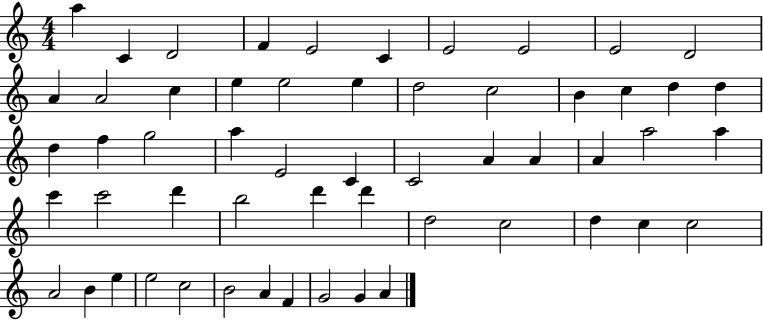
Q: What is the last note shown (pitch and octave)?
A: A4